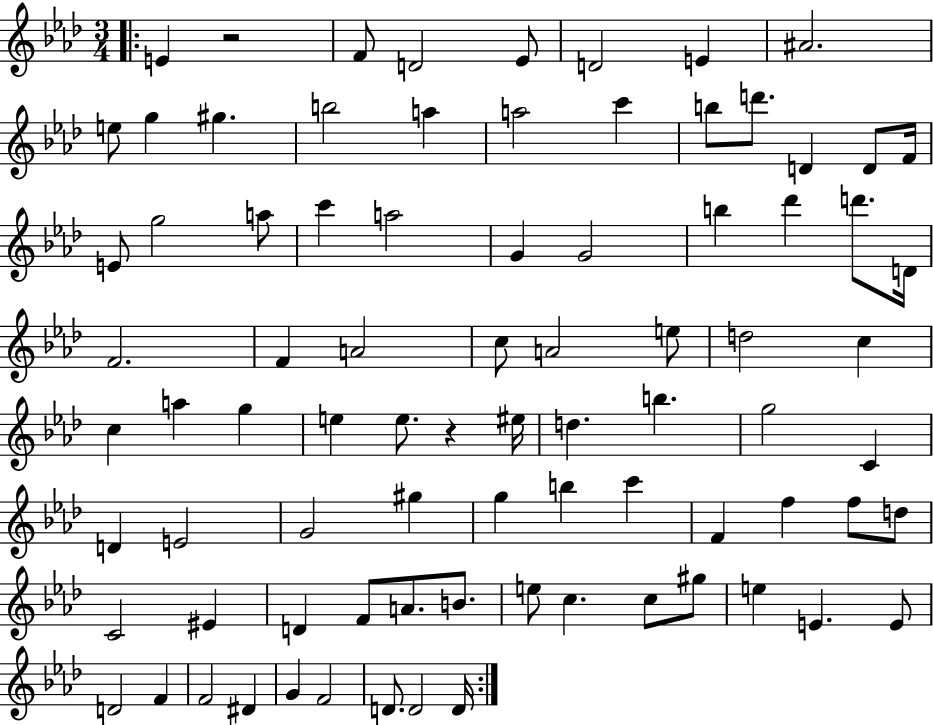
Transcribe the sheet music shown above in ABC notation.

X:1
T:
M:3/4
L:1/8
K:Ab
|: =E2 z4 | F =D4 E | =D4 =E2 | ^A6 |
=e g2 ^g3 | =b4 =a2 | =a4 c'2 | =b =d'3/2 =D2 =D F/2 |
=E g4 =a | c'2 =a4 | G2 G4 | =b2 d'2 =d'3/2 =D/2 |
F6 | F2 =A4 | c =A4 =e | =d4 c2 |
c2 =a2 g2 | =e2 =e3/2 z2 ^e/2 | =d3 =b3 | g4 C2 |
=D2 =E4 | G4 ^g2 | g2 =b2 c'2 | F2 f2 f =d |
C4 ^E2 | =D2 F =A3/2 =B3/2 | =e c3 c ^g | =e2 =E3 =E |
=D4 F2 | F4 ^D2 | G2 F4 | =D3/2 =D4 =D/2 :|